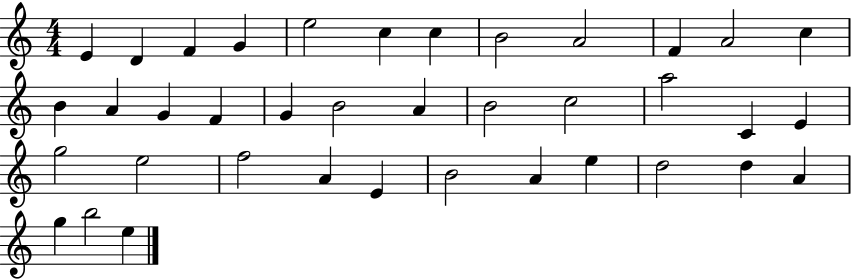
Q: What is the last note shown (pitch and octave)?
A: E5